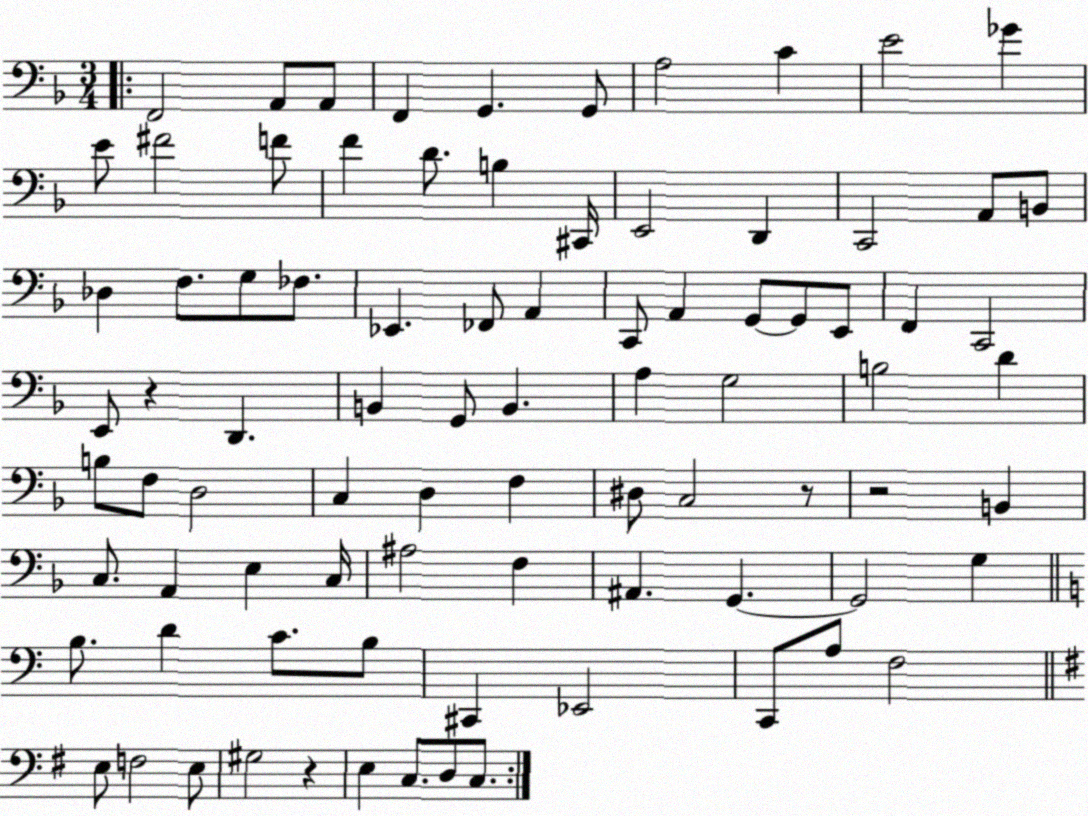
X:1
T:
M:3/4
L:1/8
K:F clef=bass
|: F,,4 A,, A,, | F,,2 G,,3 G,, | A,4 C2 | E4 _G2 |
E ^F4 =F | F2 D3/2 =B,2 ^C,,/2 | E,,4 D,,2 | C,,4 A,, =B,, |
_D,2 F,3/2 G, _F,3/2 | _E,,3 _F,, A,,2 | C,, A,,2 G,,- G,, E,, | F,,2 C,,4 |
E,, z2 D,,3 | =B,,2 G,, =B,,3 | A,2 G,4 | =B,4 D2 |
=B, F, D,4 | C,2 D,2 F,2 | ^D, C,4 z | z4 =B,,2 |
C,3/2 A,,2 E,2 C,/2 | ^A,4 F,2 | ^A,,3 G,,3- | G,,4 G,2 ||
K:C clef=bass
B,3/2 D2 C3/2 B, | ^C,,2 _E,,4 | C,, A, F,4 ||
K:Em clef=bass
E, =F,4 E, | ^G,4 z2 | E,2 C,3/2 D, C,3/2 :|